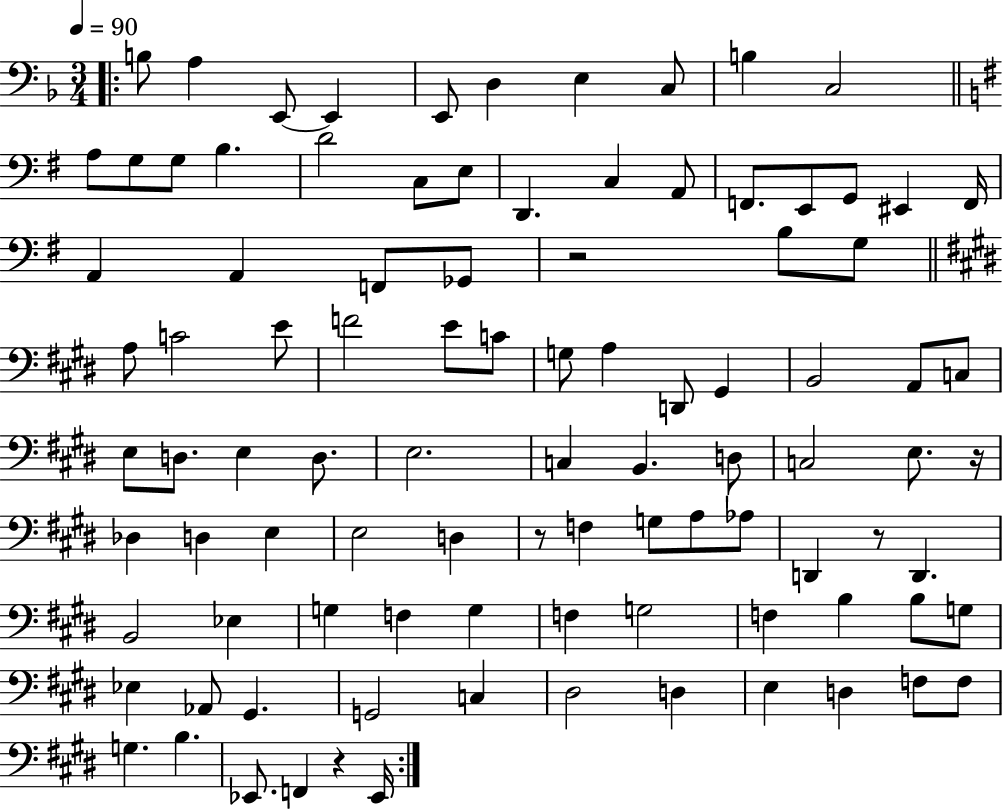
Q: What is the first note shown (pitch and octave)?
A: B3